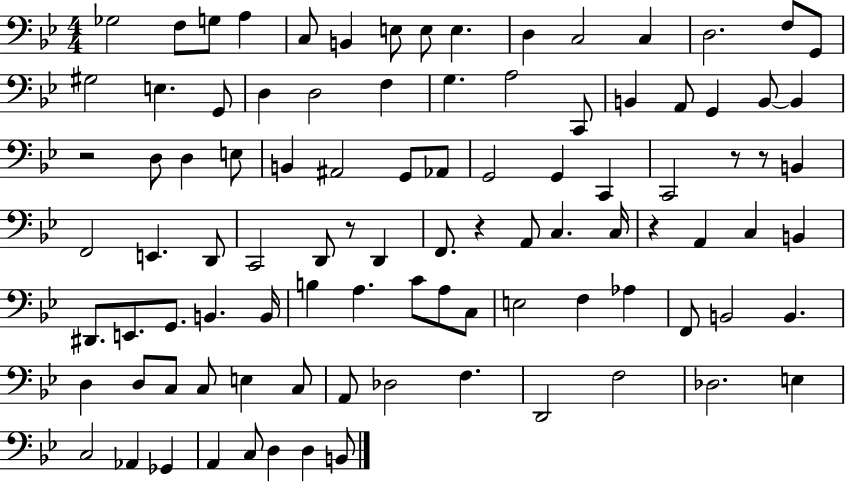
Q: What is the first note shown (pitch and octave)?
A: Gb3